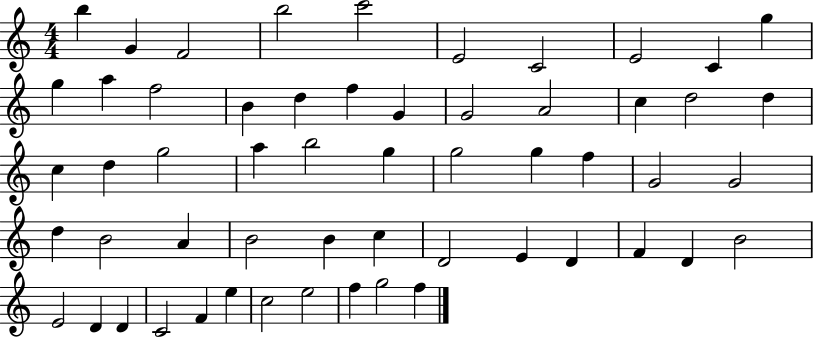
B5/q G4/q F4/h B5/h C6/h E4/h C4/h E4/h C4/q G5/q G5/q A5/q F5/h B4/q D5/q F5/q G4/q G4/h A4/h C5/q D5/h D5/q C5/q D5/q G5/h A5/q B5/h G5/q G5/h G5/q F5/q G4/h G4/h D5/q B4/h A4/q B4/h B4/q C5/q D4/h E4/q D4/q F4/q D4/q B4/h E4/h D4/q D4/q C4/h F4/q E5/q C5/h E5/h F5/q G5/h F5/q